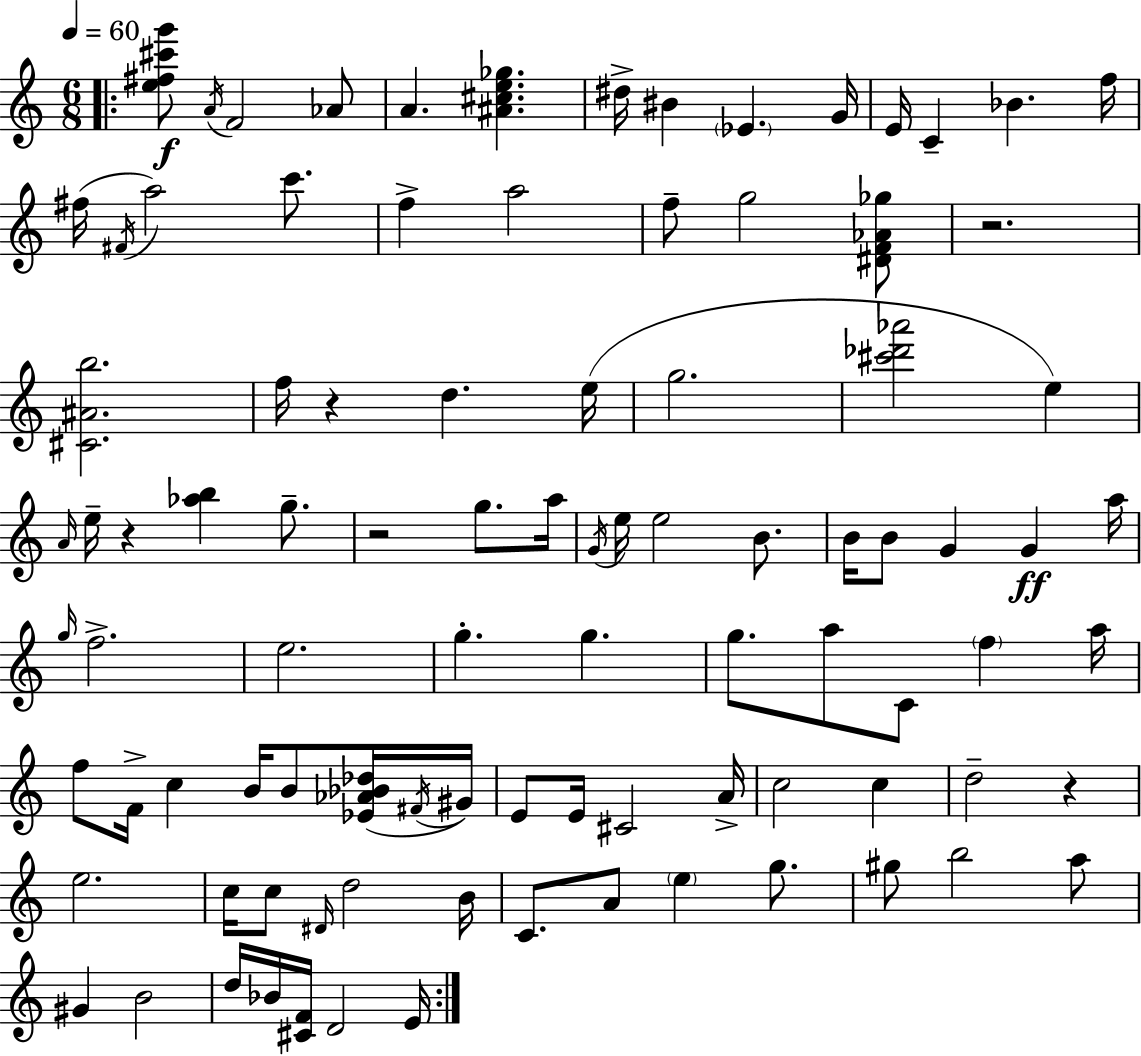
[E5,F#5,C#6,G6]/e {A4/s} F4/h Ab4/e A4/q. [A#4,C#5,E5,Gb5]/q. D#5/s B#4/q Eb4/q. G4/s E4/s C4/q Bb4/q. F5/s F#5/s {F#4/s} A5/h C6/e. F5/q A5/h F5/e G5/h [D#4,F4,Ab4,Gb5]/e R/h. [C#4,A#4,B5]/h. F5/s R/q D5/q. E5/s G5/h. [C#6,Db6,Ab6]/h E5/q {A4/s} E5/s R/q [Ab5,B5]/q G5/e. R/h G5/e. A5/s {G4/s} E5/s E5/h B4/e. B4/s B4/e G4/q G4/q A5/s {G5/s} F5/h. E5/h. G5/q. G5/q. G5/e. A5/e C4/e F5/q A5/s F5/e F4/s C5/q B4/s B4/e [Eb4,Ab4,Bb4,Db5]/s {F#4/s} G#4/s E4/e E4/s C#4/h A4/s C5/h C5/q D5/h R/q E5/h. C5/s C5/e {D#4/s} D5/h B4/s C4/e. A4/e E5/q G5/e. G#5/e B5/h A5/e G#4/q B4/h D5/s Bb4/s [C#4,F4]/s D4/h E4/s